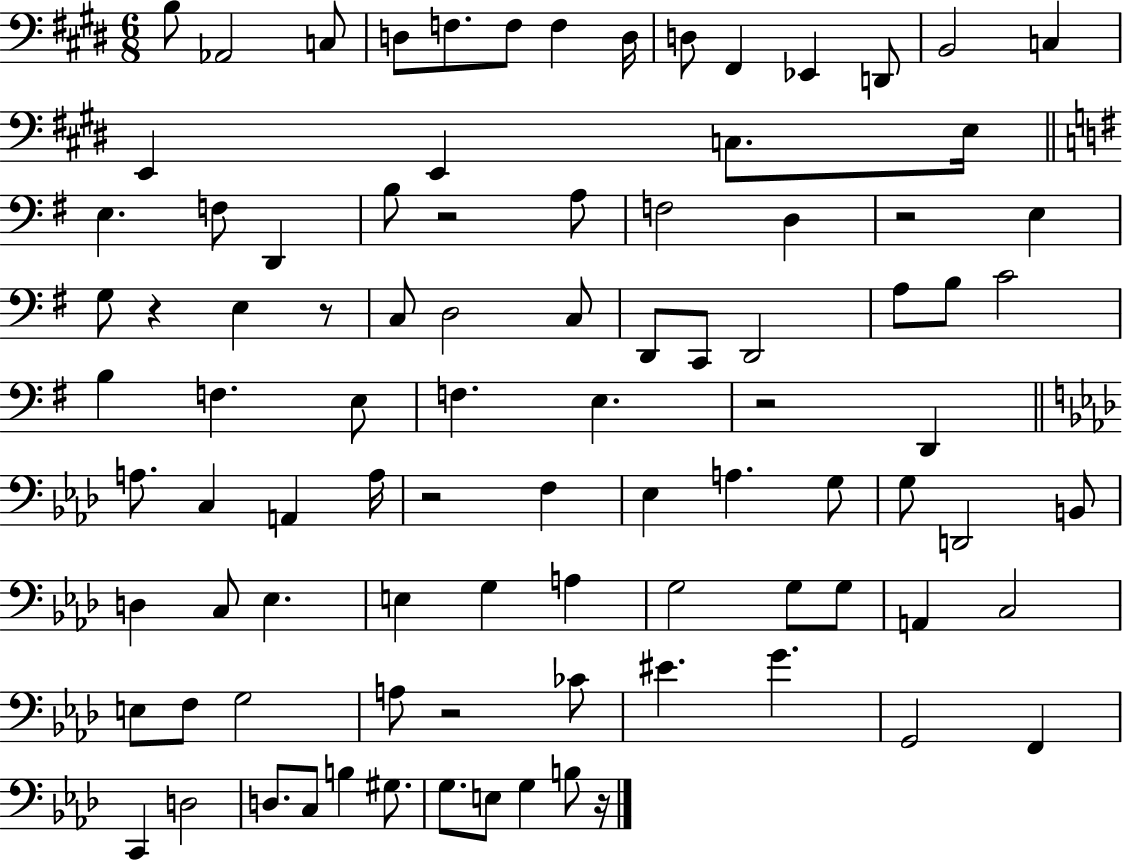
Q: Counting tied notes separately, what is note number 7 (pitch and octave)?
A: F3